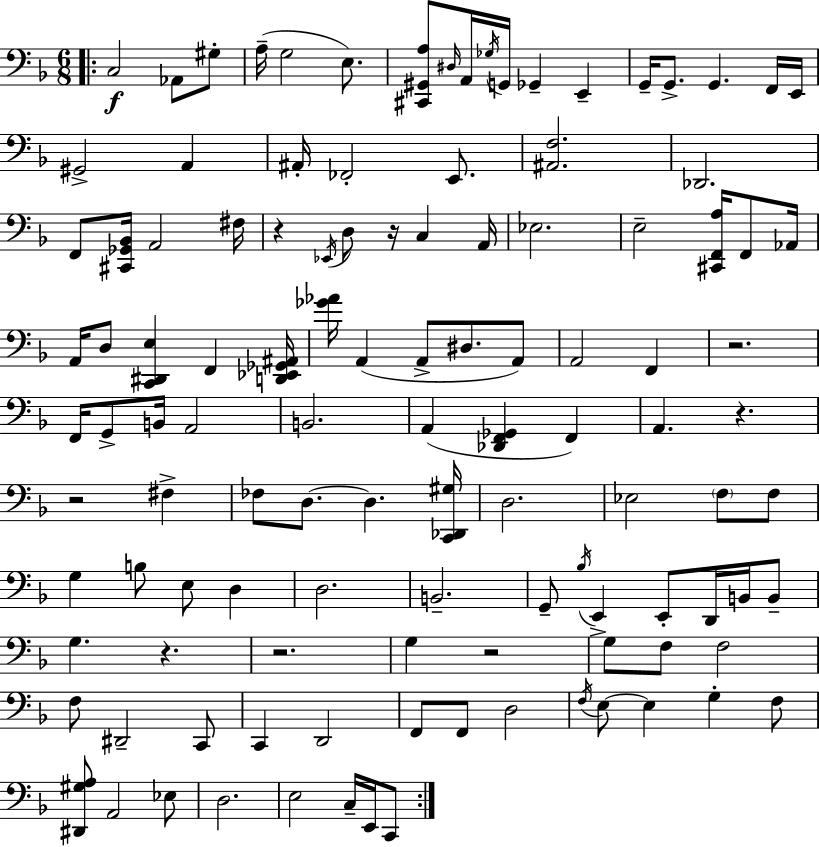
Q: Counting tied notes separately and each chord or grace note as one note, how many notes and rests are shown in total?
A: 115